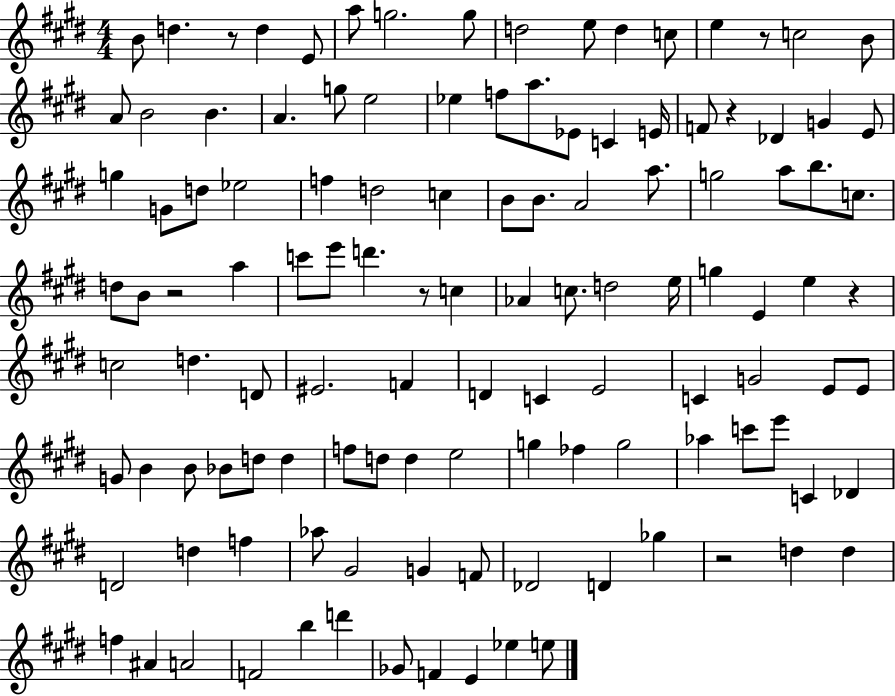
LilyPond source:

{
  \clef treble
  \numericTimeSignature
  \time 4/4
  \key e \major
  b'8 d''4. r8 d''4 e'8 | a''8 g''2. g''8 | d''2 e''8 d''4 c''8 | e''4 r8 c''2 b'8 | \break a'8 b'2 b'4. | a'4. g''8 e''2 | ees''4 f''8 a''8. ees'8 c'4 e'16 | f'8 r4 des'4 g'4 e'8 | \break g''4 g'8 d''8 ees''2 | f''4 d''2 c''4 | b'8 b'8. a'2 a''8. | g''2 a''8 b''8. c''8. | \break d''8 b'8 r2 a''4 | c'''8 e'''8 d'''4. r8 c''4 | aes'4 c''8. d''2 e''16 | g''4 e'4 e''4 r4 | \break c''2 d''4. d'8 | eis'2. f'4 | d'4 c'4 e'2 | c'4 g'2 e'8 e'8 | \break g'8 b'4 b'8 bes'8 d''8 d''4 | f''8 d''8 d''4 e''2 | g''4 fes''4 g''2 | aes''4 c'''8 e'''8 c'4 des'4 | \break d'2 d''4 f''4 | aes''8 gis'2 g'4 f'8 | des'2 d'4 ges''4 | r2 d''4 d''4 | \break f''4 ais'4 a'2 | f'2 b''4 d'''4 | ges'8 f'4 e'4 ees''4 e''8 | \bar "|."
}